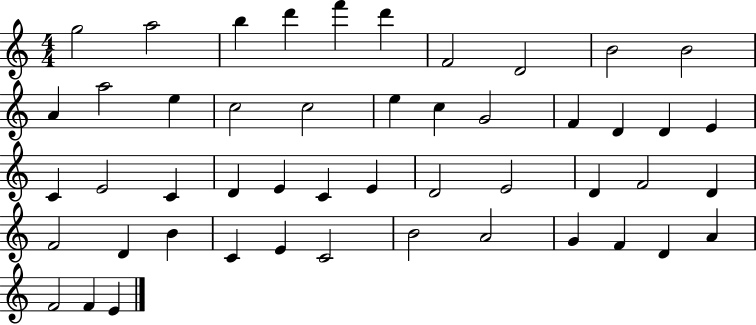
{
  \clef treble
  \numericTimeSignature
  \time 4/4
  \key c \major
  g''2 a''2 | b''4 d'''4 f'''4 d'''4 | f'2 d'2 | b'2 b'2 | \break a'4 a''2 e''4 | c''2 c''2 | e''4 c''4 g'2 | f'4 d'4 d'4 e'4 | \break c'4 e'2 c'4 | d'4 e'4 c'4 e'4 | d'2 e'2 | d'4 f'2 d'4 | \break f'2 d'4 b'4 | c'4 e'4 c'2 | b'2 a'2 | g'4 f'4 d'4 a'4 | \break f'2 f'4 e'4 | \bar "|."
}